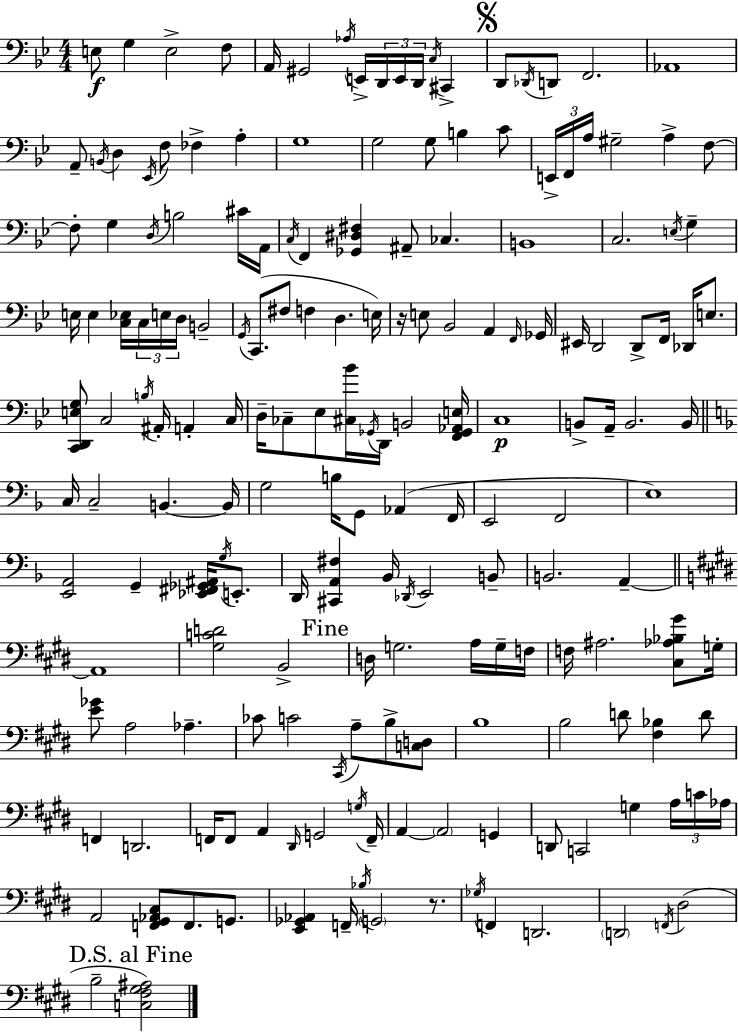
E3/e G3/q E3/h F3/e A2/s G#2/h {Ab3/s} E2/s 3(D2/s E2/s D2/s) {C3/s} C#2/q D2/e {Db2/s} D2/e F2/h. Ab2/w A2/e {B2/s} D3/q {Eb2/s} F3/e Fb3/q A3/q G3/w G3/h G3/e B3/q C4/e 3(E2/s F2/s A3/s) G#3/h A3/q F3/e F3/e G3/q {D3/s} B3/h C#4/s A2/s {C3/s} F2/q [Gb2,D#3,F#3]/q A#2/e Cb3/q. B2/w C3/h. {E3/s} G3/q E3/s E3/q [C3,Eb3]/s 3(C3/s E3/s D3/s) B2/h {G2/s} C2/e. F#3/e F3/q D3/q. E3/s R/s E3/e Bb2/h A2/q {F2/s} Gb2/s E#2/s D2/h D2/e F2/s Db2/s E3/e. [C2,D2,E3,G3]/e C3/h {B3/s} A#2/s A2/q C3/s D3/s Cb3/e Eb3/e [C#3,Bb4]/s {Gb2/s} D2/s B2/h [F2,Gb2,Ab2,E3]/s C3/w B2/e A2/s B2/h. B2/s C3/s C3/h B2/q. B2/s G3/h B3/s G2/e Ab2/q F2/s E2/h F2/h E3/w [E2,A2]/h G2/q [Eb2,F#2,Gb2,A#2]/s {G3/s} E2/e. D2/s [C#2,A2,F#3]/q Bb2/s {Db2/s} E2/h B2/e B2/h. A2/q A2/w [G#3,C4,D4]/h B2/h D3/s G3/h. A3/s G3/s F3/s F3/s A#3/h. [C#3,Ab3,Bb3,G#4]/e G3/s [E4,Gb4]/e A3/h Ab3/q. Cb4/e C4/h {C#2/s} A3/e B3/e [C3,D3]/e B3/w B3/h D4/e [F#3,Bb3]/q D4/e F2/q D2/h. F2/s F2/e A2/q {D#2/s} G2/h {G3/s} F2/s A2/q A2/h G2/q D2/e C2/h G3/q 3(A3/s C4/s Ab3/s) A2/h [F2,G#2,Ab2,C#3]/e F2/e. G2/e. [E2,Gb2,Ab2]/q F2/s {Bb3/s} G2/h R/e. {Gb3/s} F2/q D2/h. D2/h {F2/s} D#3/h B3/h [C3,F#3,G#3,A#3]/h